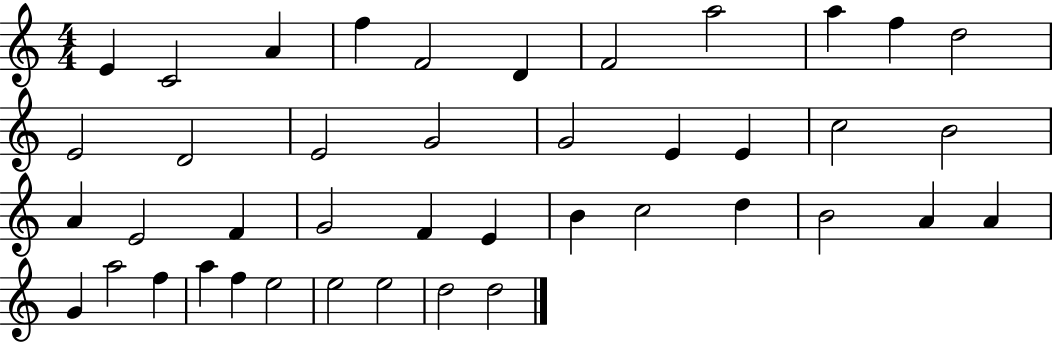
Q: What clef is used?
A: treble